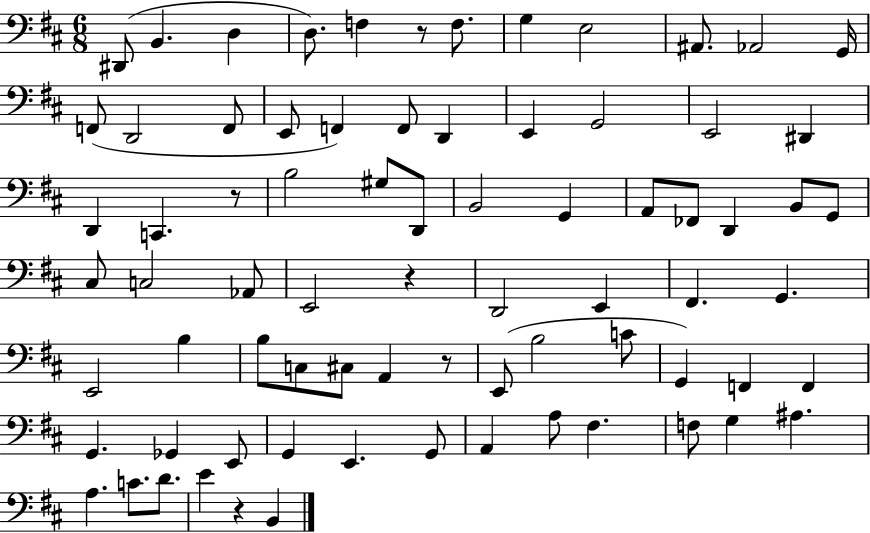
X:1
T:
M:6/8
L:1/8
K:D clef=bass
(^D,, B,,3 =D,2 | D,3/2) =F,2 z =F,3/2 | G,2 E,4 | ^A,,3/2 _A,,4 G,,/2 |
(=F,, D,,4 =F,, | E,, =F,,2) =F,, D,,2 | E,,2 G,,4 | E,,4 ^D,,2 |
D,,2 =C,,3 z | B,4 ^G, D,, | B,,4 G,,2 | A,, _F,, D,,2 B,, G,, |
C, =C,4 _A,, | E,,4 z2 | D,,4 E,,2 | F,,3 G,,3 |
E,,4 B,2 | B, =C, ^C, A,,2 z | (E,, B,4 =C | G,,2) =F,,2 =F,,2 |
G,,3 _G,,2 E,, | G,,2 E,,3 G,, | A,,2 A, F,3 | =F, G,2 ^A,3 |
A,3 =C3/2 D3/2 | E2 z2 B,,2 |]